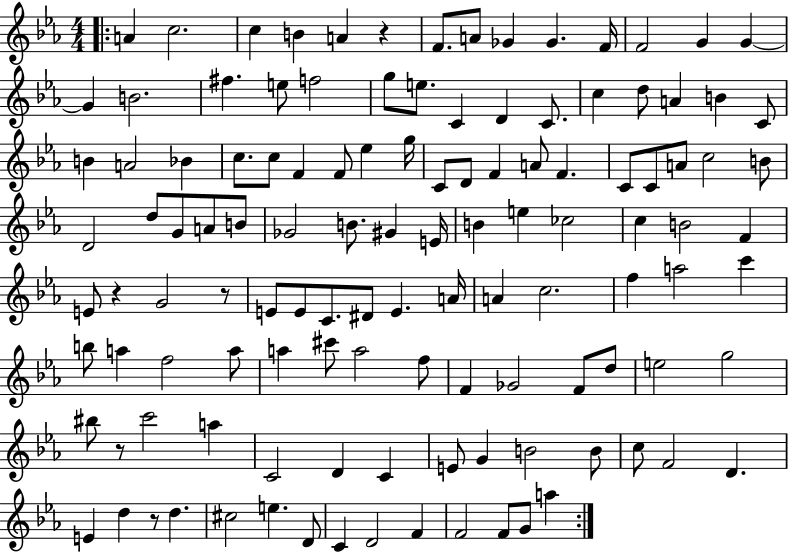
X:1
T:
M:4/4
L:1/8
K:Eb
|: =A2 c6 | c2 =B2 =A2 z2 | F3/2 =A _G2 _G3 F/2 | F4 G2 G2- |
G2 =B6 | ^f3 =e =f4 | g =e3/2 C2 D2 C3/2 | c2 d =A2 =B2 C |
=B2 =A4 _B2 | c3/2 c F2 F e2 g/2 | C D F2 =A F3 | C C =A c4 =B |
D4 d G =A =B | _G4 =B3/2 ^G2 =E/2 | =B2 =e2 _c4 | c2 =B4 F2 |
=E z2 G4 z | =E =E C3/2 ^D =E3 =A/2 | =A2 c6 | f2 =a4 c'2 |
=b =a2 f4 =a | =a2 ^c' =a4 f | F2 _G4 F d | =e4 g4 |
^b z c'4 =a2 | C4 D2 C2 | =E G2 =B4 =B | c F4 D3 |
=E2 d2 z d3 | ^c4 =e3 D | C2 D4 F2 | F4 F G =a2 :|